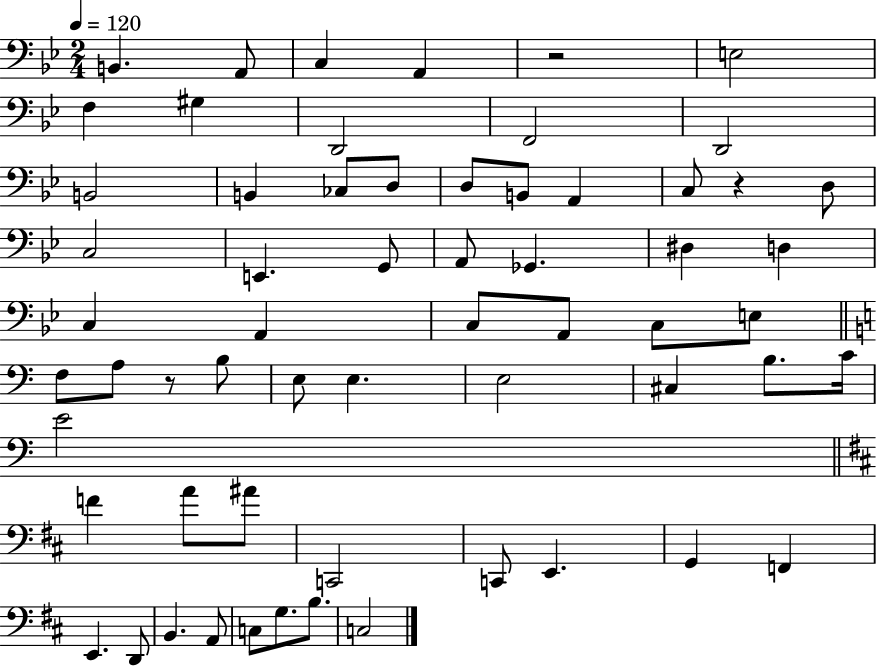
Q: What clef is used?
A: bass